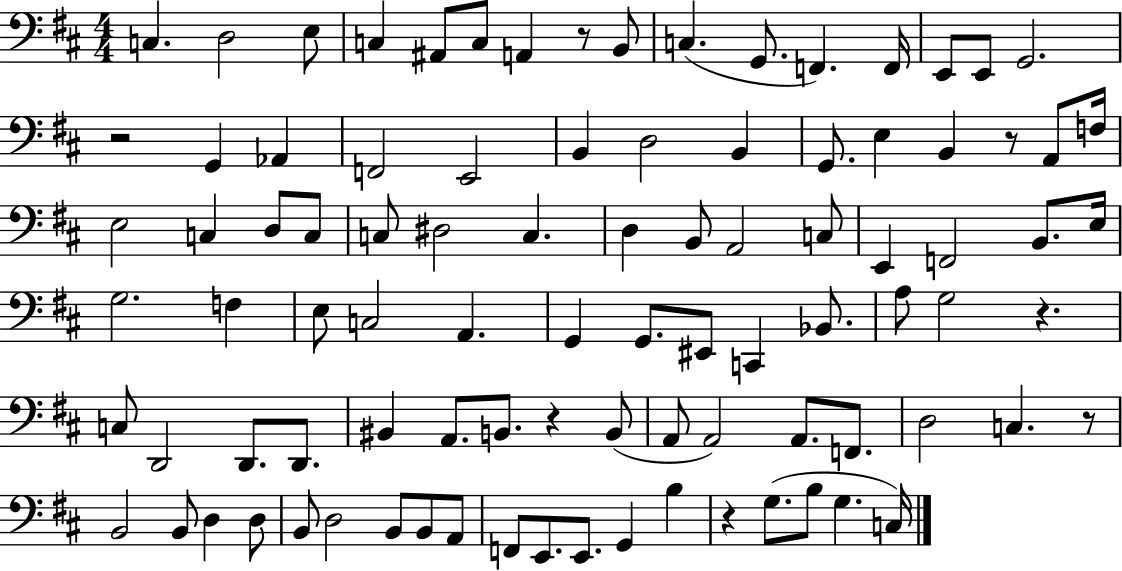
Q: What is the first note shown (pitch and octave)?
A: C3